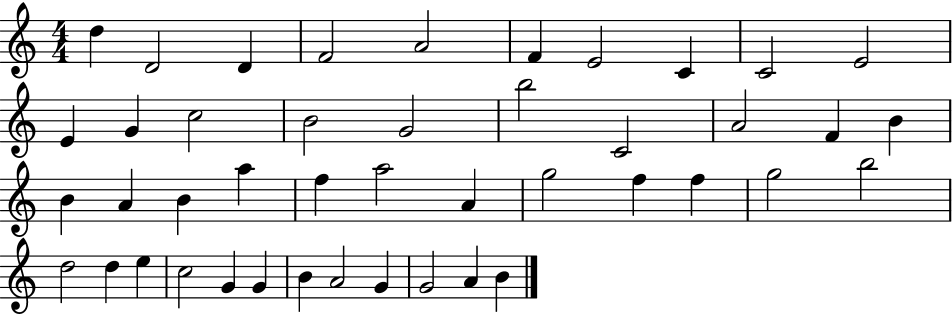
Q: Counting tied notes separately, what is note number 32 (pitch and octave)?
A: B5